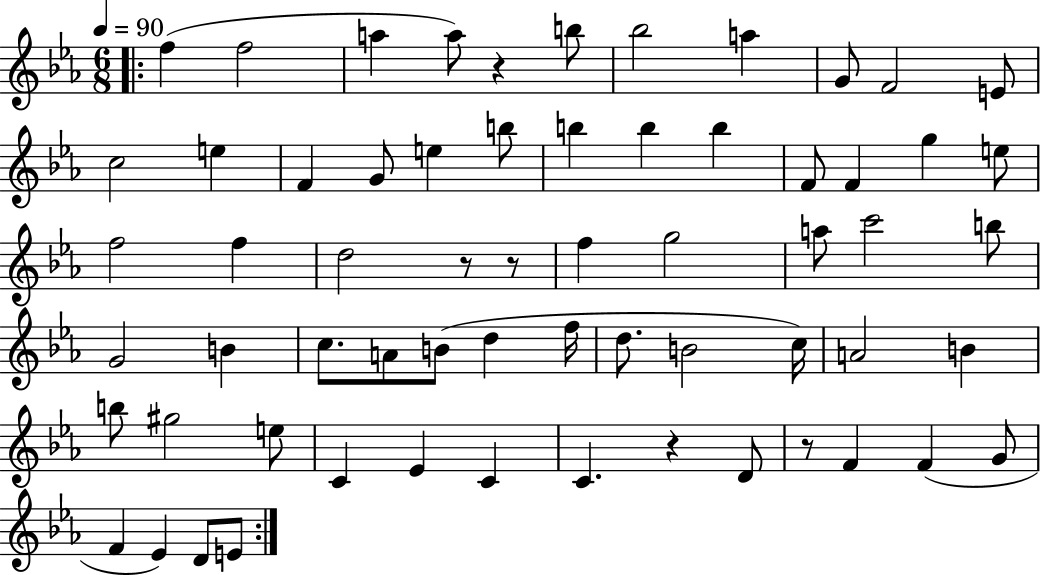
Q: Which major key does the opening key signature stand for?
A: Eb major